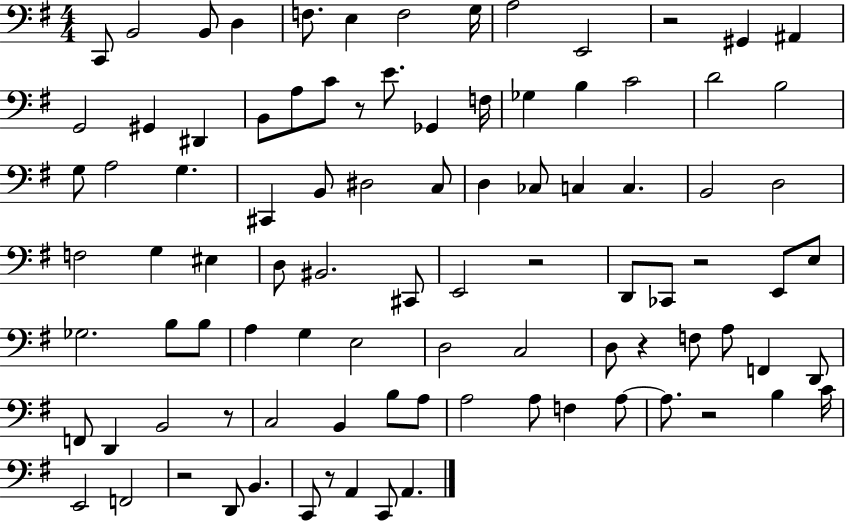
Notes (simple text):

C2/e B2/h B2/e D3/q F3/e. E3/q F3/h G3/s A3/h E2/h R/h G#2/q A#2/q G2/h G#2/q D#2/q B2/e A3/e C4/e R/e E4/e. Gb2/q F3/s Gb3/q B3/q C4/h D4/h B3/h G3/e A3/h G3/q. C#2/q B2/e D#3/h C3/e D3/q Cb3/e C3/q C3/q. B2/h D3/h F3/h G3/q E#3/q D3/e B#2/h. C#2/e E2/h R/h D2/e Cb2/e R/h E2/e E3/e Gb3/h. B3/e B3/e A3/q G3/q E3/h D3/h C3/h D3/e R/q F3/e A3/e F2/q D2/e F2/e D2/q B2/h R/e C3/h B2/q B3/e A3/e A3/h A3/e F3/q A3/e A3/e. R/h B3/q C4/s E2/h F2/h R/h D2/e B2/q. C2/e R/e A2/q C2/e A2/q.